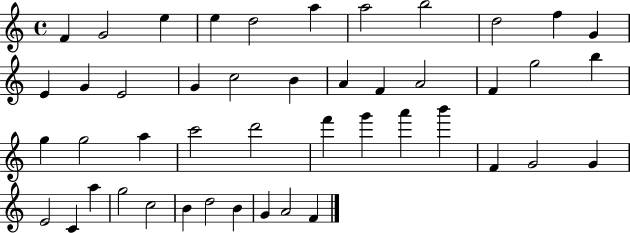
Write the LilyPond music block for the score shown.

{
  \clef treble
  \time 4/4
  \defaultTimeSignature
  \key c \major
  f'4 g'2 e''4 | e''4 d''2 a''4 | a''2 b''2 | d''2 f''4 g'4 | \break e'4 g'4 e'2 | g'4 c''2 b'4 | a'4 f'4 a'2 | f'4 g''2 b''4 | \break g''4 g''2 a''4 | c'''2 d'''2 | f'''4 g'''4 a'''4 b'''4 | f'4 g'2 g'4 | \break e'2 c'4 a''4 | g''2 c''2 | b'4 d''2 b'4 | g'4 a'2 f'4 | \break \bar "|."
}